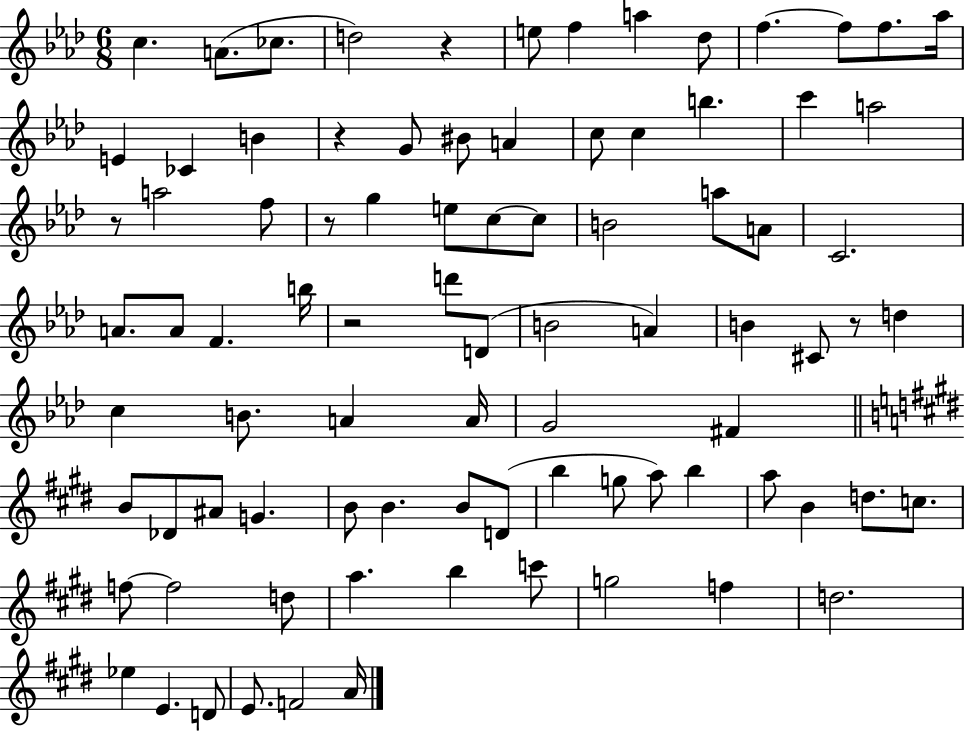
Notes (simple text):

C5/q. A4/e. Cb5/e. D5/h R/q E5/e F5/q A5/q Db5/e F5/q. F5/e F5/e. Ab5/s E4/q Cb4/q B4/q R/q G4/e B#4/e A4/q C5/e C5/q B5/q. C6/q A5/h R/e A5/h F5/e R/e G5/q E5/e C5/e C5/e B4/h A5/e A4/e C4/h. A4/e. A4/e F4/q. B5/s R/h D6/e D4/e B4/h A4/q B4/q C#4/e R/e D5/q C5/q B4/e. A4/q A4/s G4/h F#4/q B4/e Db4/e A#4/e G4/q. B4/e B4/q. B4/e D4/e B5/q G5/e A5/e B5/q A5/e B4/q D5/e. C5/e. F5/e F5/h D5/e A5/q. B5/q C6/e G5/h F5/q D5/h. Eb5/q E4/q. D4/e E4/e. F4/h A4/s